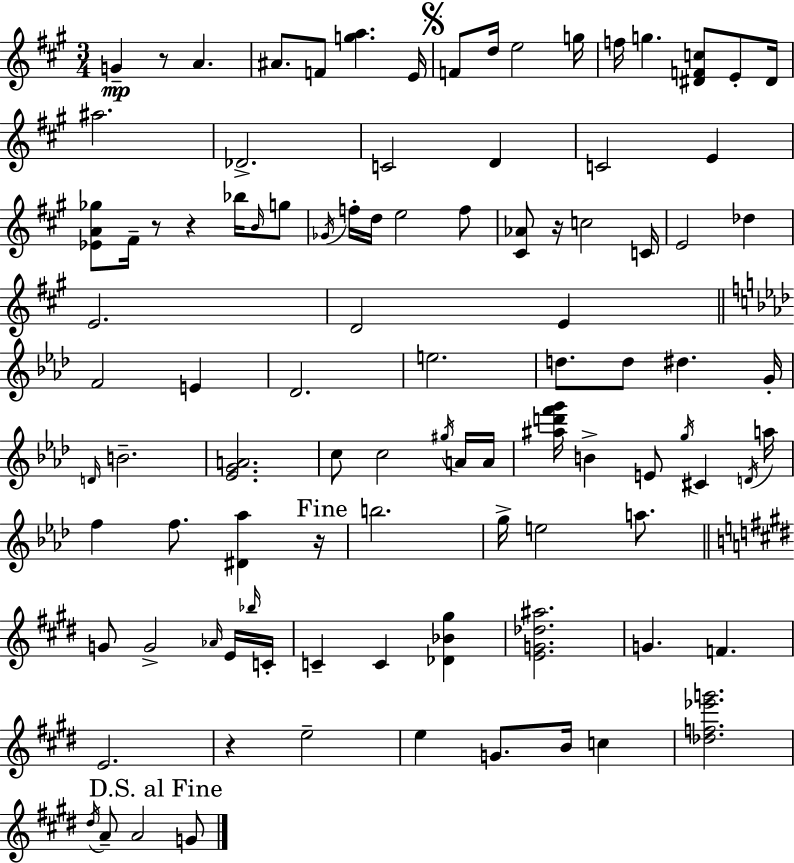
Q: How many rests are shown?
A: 6